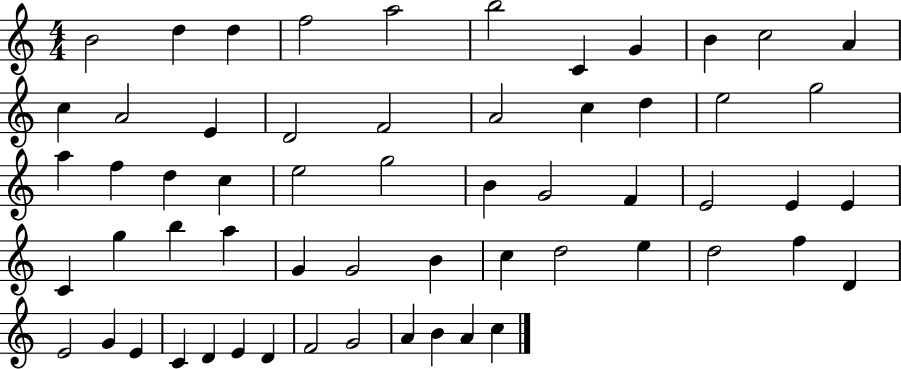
{
  \clef treble
  \numericTimeSignature
  \time 4/4
  \key c \major
  b'2 d''4 d''4 | f''2 a''2 | b''2 c'4 g'4 | b'4 c''2 a'4 | \break c''4 a'2 e'4 | d'2 f'2 | a'2 c''4 d''4 | e''2 g''2 | \break a''4 f''4 d''4 c''4 | e''2 g''2 | b'4 g'2 f'4 | e'2 e'4 e'4 | \break c'4 g''4 b''4 a''4 | g'4 g'2 b'4 | c''4 d''2 e''4 | d''2 f''4 d'4 | \break e'2 g'4 e'4 | c'4 d'4 e'4 d'4 | f'2 g'2 | a'4 b'4 a'4 c''4 | \break \bar "|."
}